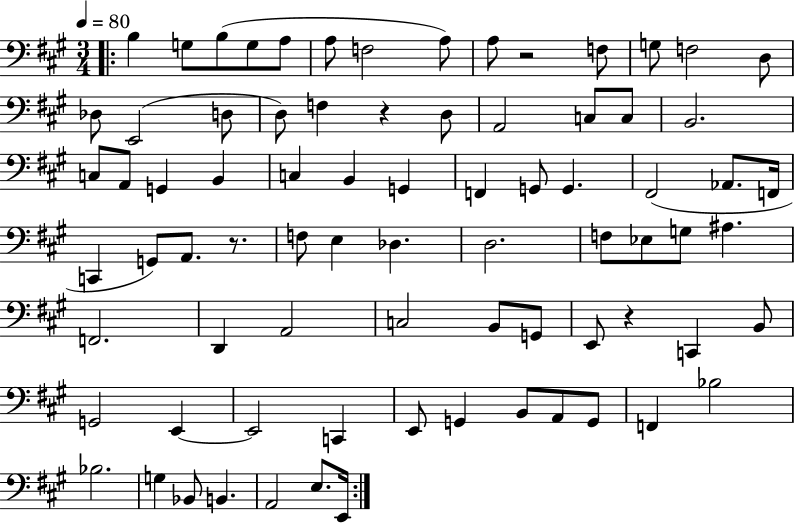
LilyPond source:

{
  \clef bass
  \numericTimeSignature
  \time 3/4
  \key a \major
  \tempo 4 = 80
  \repeat volta 2 { \bar ".|:" b4 g8 b8( g8 a8 | a8 f2 a8) | a8 r2 f8 | g8 f2 d8 | \break des8 e,2( d8 | d8) f4 r4 d8 | a,2 c8 c8 | b,2. | \break c8 a,8 g,4 b,4 | c4 b,4 g,4 | f,4 g,8 g,4. | fis,2( aes,8. f,16 | \break c,4 g,8) a,8. r8. | f8 e4 des4. | d2. | f8 ees8 g8 ais4. | \break f,2. | d,4 a,2 | c2 b,8 g,8 | e,8 r4 c,4 b,8 | \break g,2 e,4~ | e,2 c,4 | e,8 g,4 b,8 a,8 g,8 | f,4 bes2 | \break bes2. | g4 bes,8 b,4. | a,2 e8. e,16 | }
}